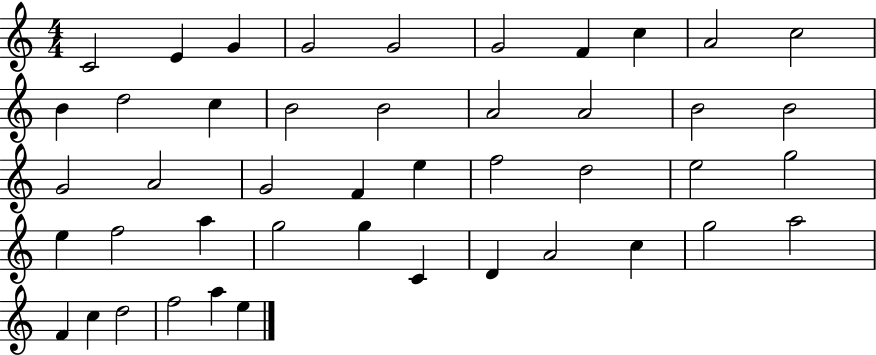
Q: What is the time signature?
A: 4/4